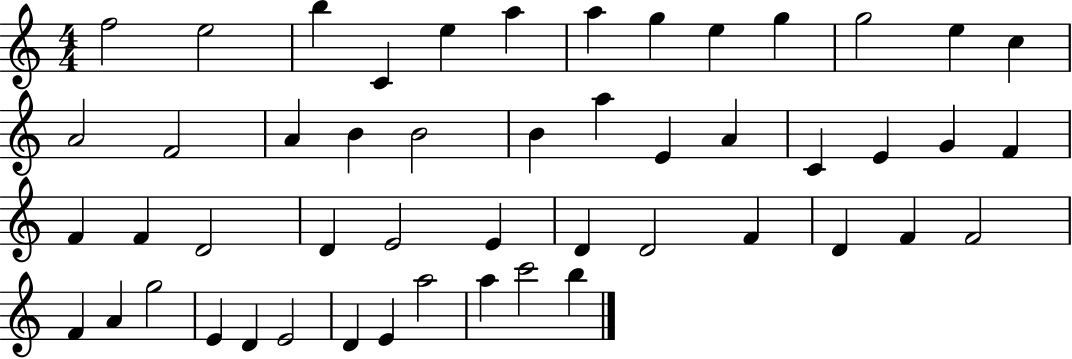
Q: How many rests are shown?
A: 0